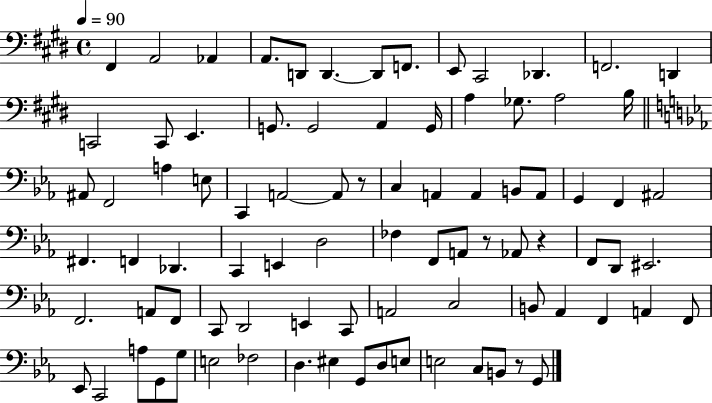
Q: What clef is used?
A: bass